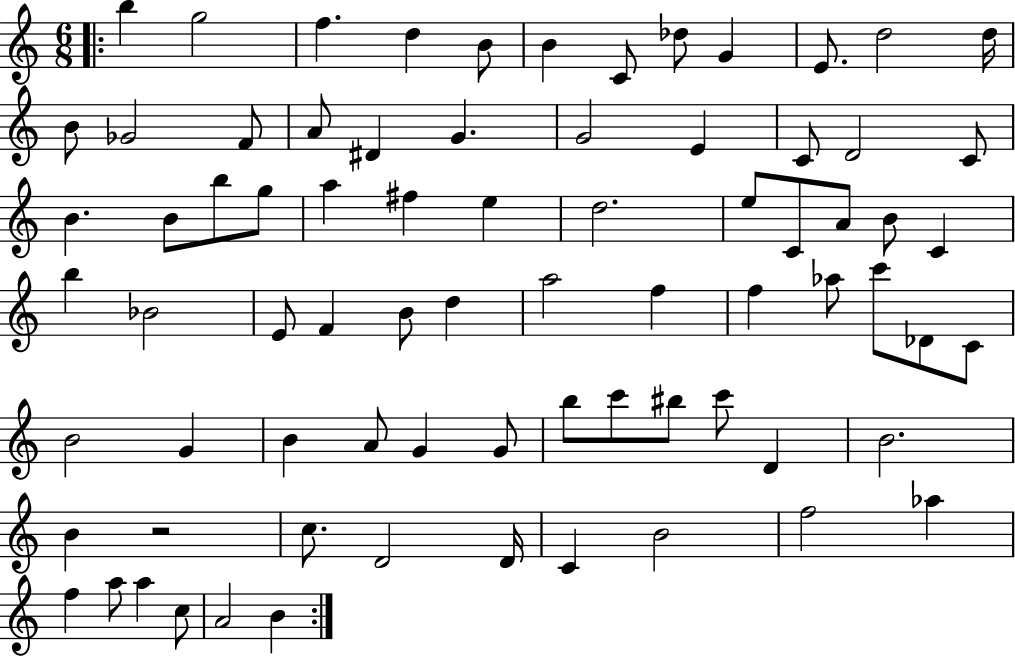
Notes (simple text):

B5/q G5/h F5/q. D5/q B4/e B4/q C4/e Db5/e G4/q E4/e. D5/h D5/s B4/e Gb4/h F4/e A4/e D#4/q G4/q. G4/h E4/q C4/e D4/h C4/e B4/q. B4/e B5/e G5/e A5/q F#5/q E5/q D5/h. E5/e C4/e A4/e B4/e C4/q B5/q Bb4/h E4/e F4/q B4/e D5/q A5/h F5/q F5/q Ab5/e C6/e Db4/e C4/e B4/h G4/q B4/q A4/e G4/q G4/e B5/e C6/e B#5/e C6/e D4/q B4/h. B4/q R/h C5/e. D4/h D4/s C4/q B4/h F5/h Ab5/q F5/q A5/e A5/q C5/e A4/h B4/q